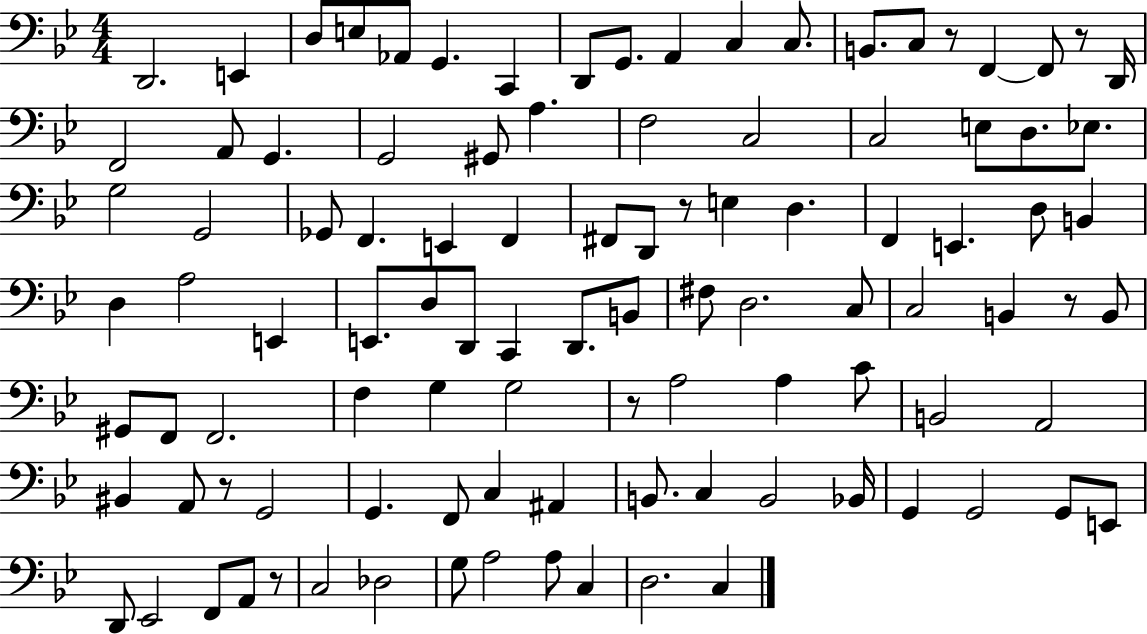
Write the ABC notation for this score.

X:1
T:
M:4/4
L:1/8
K:Bb clef=bass
D,,6 =E,,2 | D, =E, _A,, G,,3 C,,2 | D,, G,,3/2 A,,2 C,2 C,3/2 | =B,,3/2 C, z F,,2- F,, z D,,/2 |
F,,4 A,, G,,3 | G,,4 ^G,, A,3 | F,4 C,4 | C,4 =E, D,3/2 _E,3/2 |
G,4 G,,4 | _G,, F,,3 =E,,2 F,,2 | ^F,, D,, z =E,2 D,3 | F,,2 =E,,3 D, =B,,2 |
D,2 A,4 =E,,2 | =E,,3/2 D, D,, C,,2 D,,3/2 =B,, | ^F, D,6 C, | C,4 =B,,2 z =B,, |
^G,, F,, F,,6 | F,2 G,2 G,4 | z A,4 A,2 C | =B,,4 A,,4 |
^B,,2 A,, z G,,4 | G,,3 F,, C,2 ^A,,2 | =B,,3/2 C,2 =B,,4 _B,,/2 | G,,2 G,,4 G,, =E,, |
D,, E,,4 F,, A,, z | C,4 _D,4 | G, A,4 A, C,2 | D,6 C,2 |]